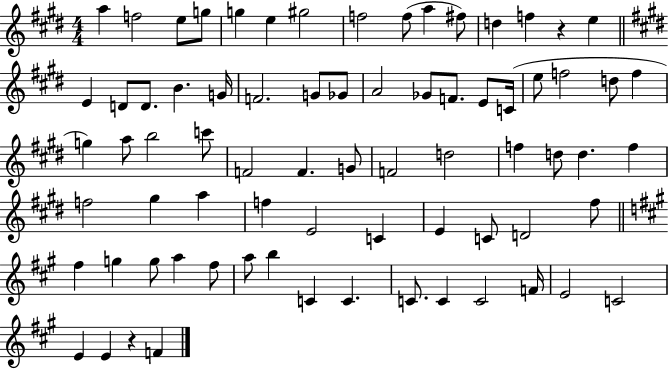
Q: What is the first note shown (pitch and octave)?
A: A5